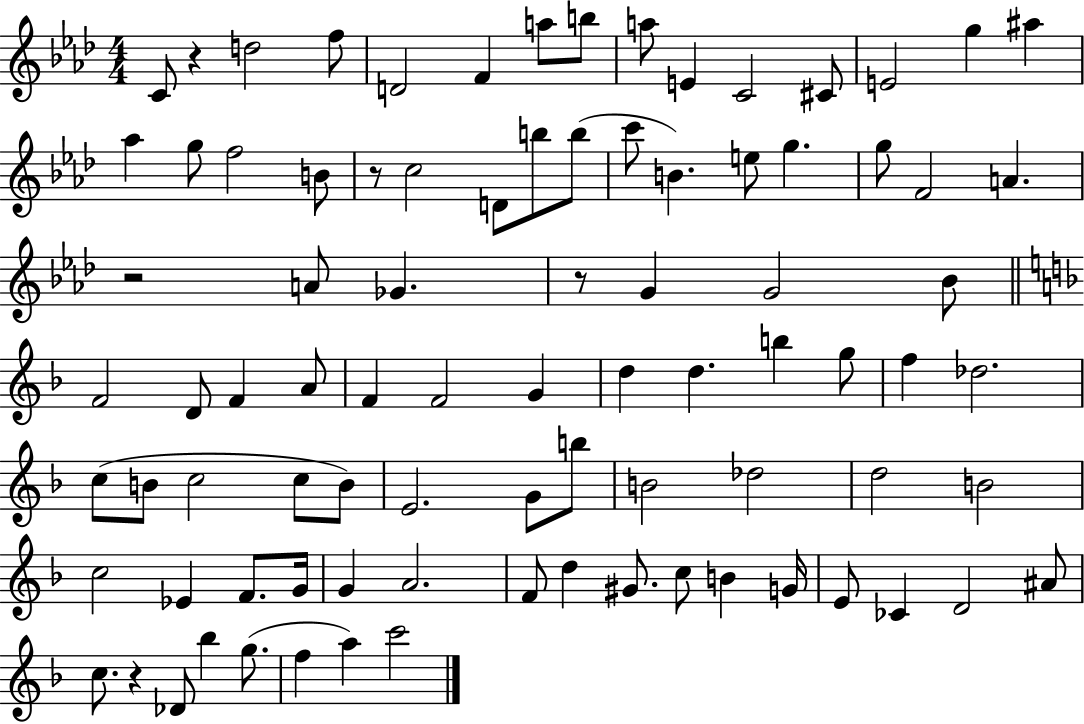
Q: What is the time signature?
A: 4/4